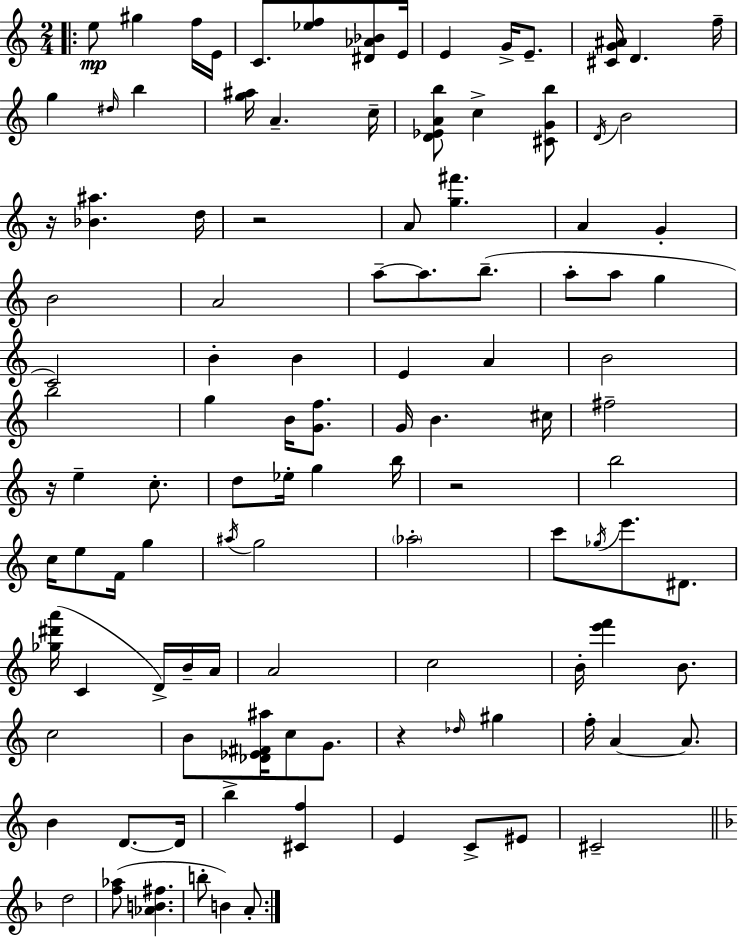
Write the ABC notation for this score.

X:1
T:
M:2/4
L:1/8
K:Am
|: !mp!e ^g2 f/2 E/2 | C3/2 [_ef] [^D_A_B] =E/2 | E2 !accent!G/2 !tenuto!E3/2 | [^CG^A]/2 D3 !tenuto!f/2 |
g2 {^d/2} b2 | [g^a]/2 !tenuto!=A3 !tenuto!c/2 | [D_EAb] !accent!c2 [^CGb] | {/D/2} B4 |
z/2 [_B^a]3 d/2 | z4 | A [g^f']3 | A2 .G2 |
B4 | A4 | !tenuto!a- a3/2 (!tenuto!b3/2 | .a a g2 |
C4) | .B2 B2 | E2 A2 | B4 |
b4 | g2 B/2 [Gf]3/2 | G/2 B3 ^c/2 | !tenuto!^f4 |
z/2 !tenuto!e2 .c3/2 | d ._e/2 g2 b/2 | z4 | b4 |
c/2 e F/2 g2 | {/^a/2} g4 | ._a4 | c' {/_g/2} e'3/2 ^D3/2 |
([_g^d'a']/2 C2 !accent!=D/2) !tenuto!B/2 A/2 | A4 | c4 | .B/2 [e'f']2 B3/2 |
c4 | B [_D_E^F^a]/2 c G3/2 | z2 {_d/2} ^g2 | .f/2 A2- A3/2 |
B2 D3/2- D/2 | !accent!b2 [^Cf]2 | E2 !accent!C ^E | !tenuto!^C4 ||
K:F
d4 | ([f_a] [_A=B^f]3 | .=b =B2) .A :|